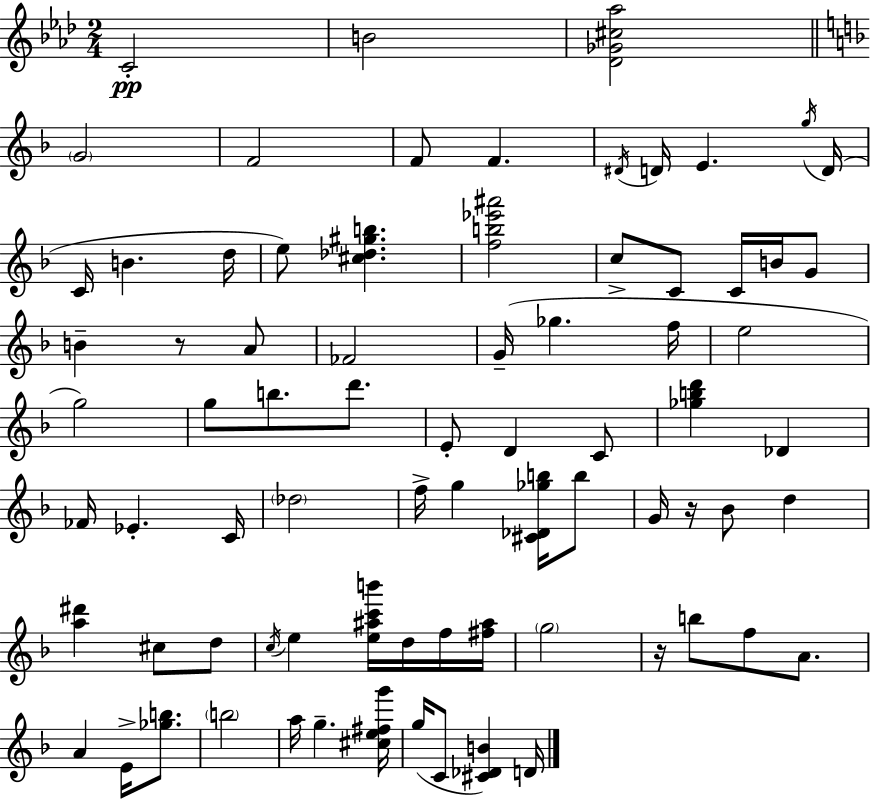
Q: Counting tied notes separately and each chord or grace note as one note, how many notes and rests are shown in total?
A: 77